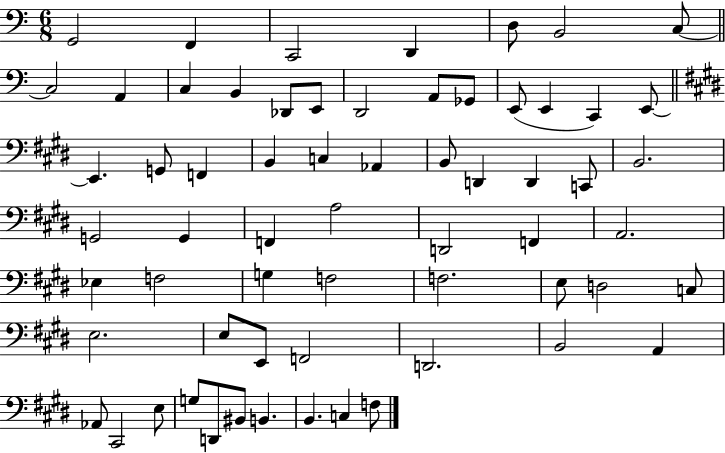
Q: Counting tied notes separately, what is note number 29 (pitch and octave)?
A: D2